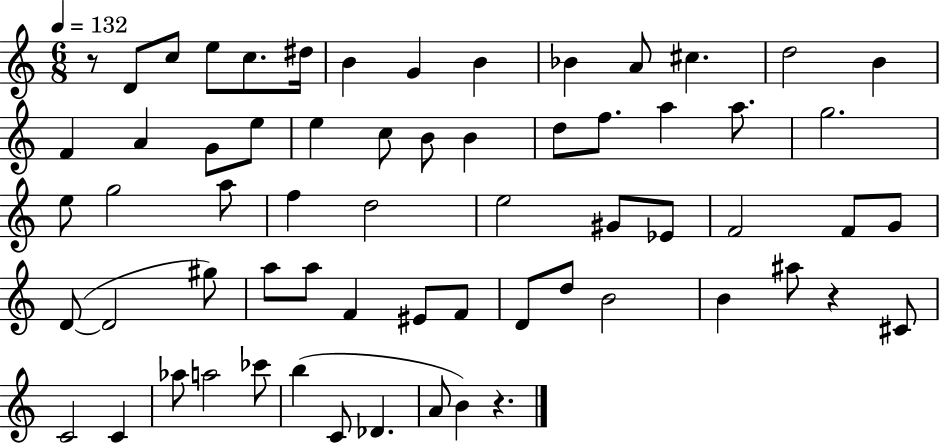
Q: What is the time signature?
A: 6/8